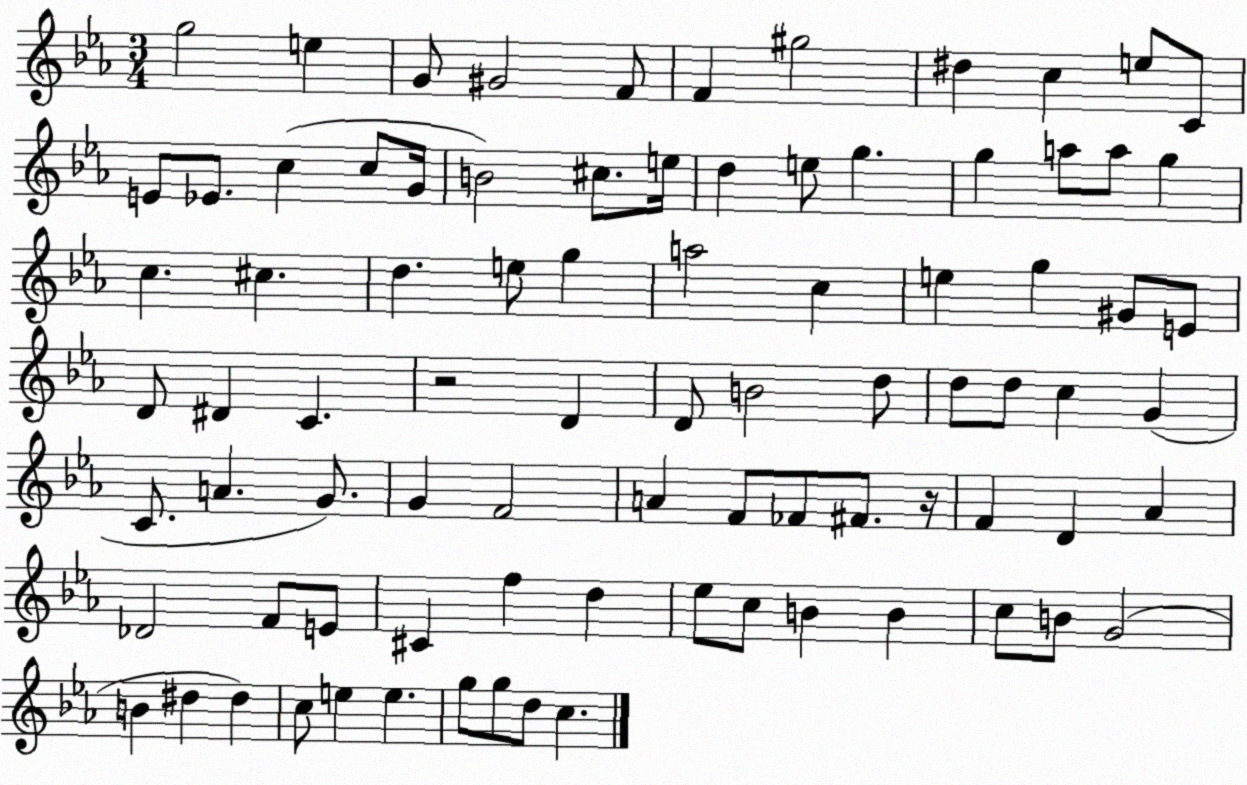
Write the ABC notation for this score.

X:1
T:
M:3/4
L:1/8
K:Eb
g4 =e2 | G ^G4 F | F2 ^g4 | ^d2 c2 =e C |
=E _E3/2 (c2 c G/2 | =B4) ^c3/2 =e/2 | d2 =e g3 | g2 =a =a g2 |
c3 ^c3 | d3 =e g2 | =a4 c2 | =e2 g2 ^G =E |
D ^D2 C3 | z4 D2 | D =B4 d | d d c2 (G2 |
C3/2 =A3 G3/2) | G2 F4 | =A2 F _F ^F3/2 z/2 | F2 D2 A2 |
_D4 F =E | ^C2 f2 d2 | e c =B2 =B2 | c =B (G4 |
=B2 ^d2 ^d2) | c =e2 =e3 | g g d c3 |]